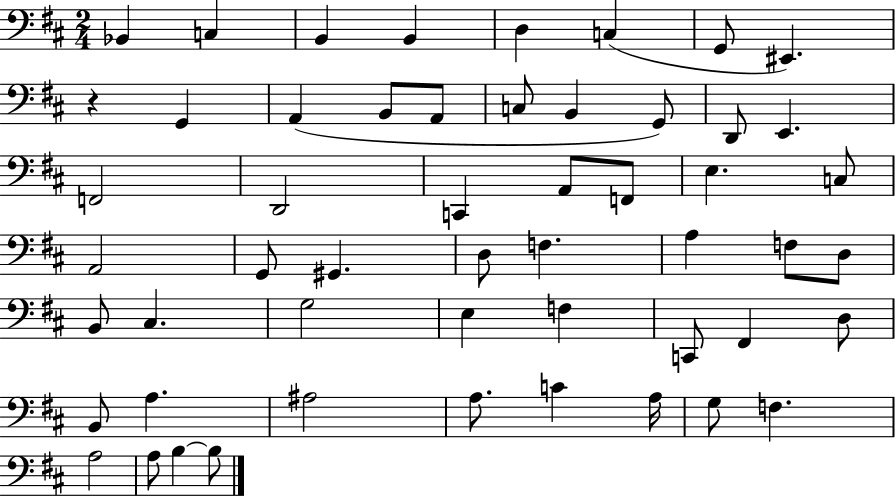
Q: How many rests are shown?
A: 1